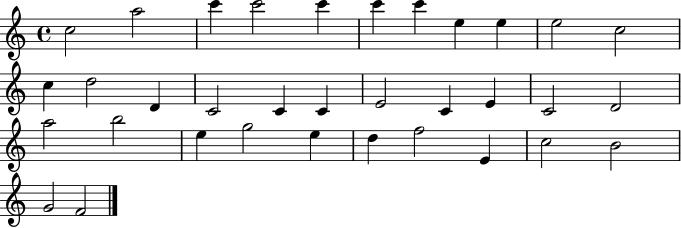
X:1
T:
M:C
L:1/8
K:C
c4 a4 | c'2 c'4 c'2 | c'2 c'2 e2 e2 | e4 c4 |
c2 d4 D2 | C4 C2 C2 | E4 C2 E2 | C4 D4 |
a4 b4 | e2 g4 e2 | d2 f4 E2 | c4 B4 |
G4 F4 |]